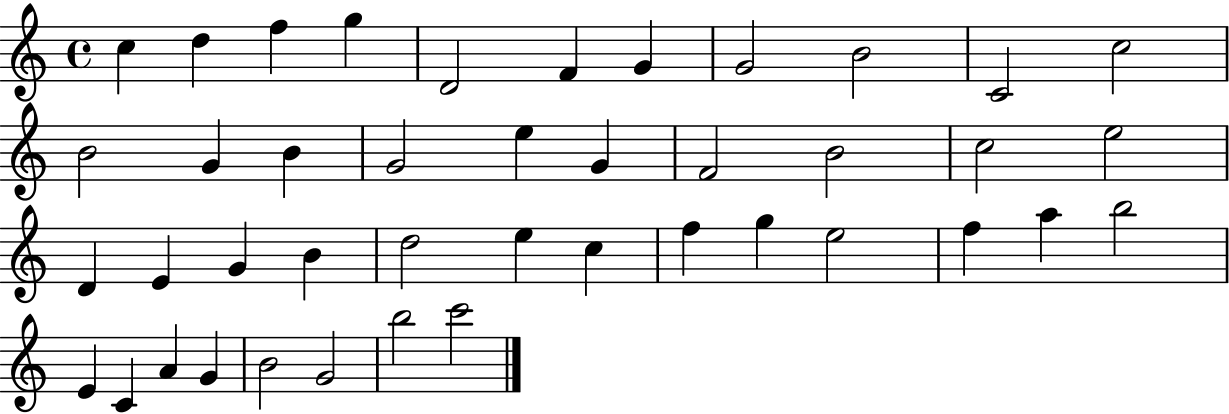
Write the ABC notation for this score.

X:1
T:
M:C
L:1/8
K:C
c2 d2 f2 g2 | D4 F2 G2 | G4 B4 | C4 c4 |
B4 G2 B2 | G4 e2 G2 | F4 B4 | c4 e4 |
D2 E2 G2 B2 | d4 e2 c2 | f2 g2 e4 | f2 a2 b4 |
E2 C2 A2 G2 | B4 G4 | b4 c'4 |]